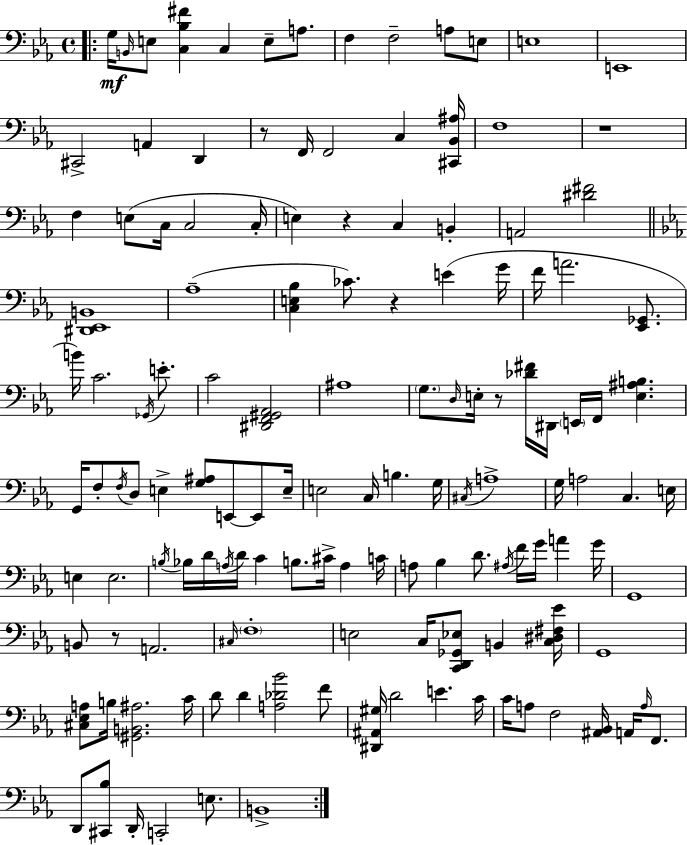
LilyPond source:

{
  \clef bass
  \time 4/4
  \defaultTimeSignature
  \key ees \major
  \repeat volta 2 { \bar ".|:" g16\mf \grace { b,16 } e8 <c bes fis'>4 c4 e8-- a8. | f4 f2-- a8 e8 | e1 | e,1 | \break cis,2-> a,4 d,4 | r8 f,16 f,2 c4 <cis, bes, ais>16 | f1 | r1 | \break f4 e8( c16 c2 c16-. | e4) r4 c4 b,4-. | a,2 <dis' fis'>2 | \bar "||" \break \key ees \major <dis, ees, b,>1 | aes1--( | <c e bes>4 ces'8.) r4 e'4( g'16 | f'16 a'2. <ees, ges,>8. | \break b'16) c'2. \acciaccatura { ges,16 } e'8.-. | c'2 <dis, f, gis, aes,>2 | ais1 | \parenthesize g8. \grace { d16 } e16-. r8 <des' fis'>16 dis,16 \parenthesize e,16 f,16 <e ais b>4. | \break g,16 f8-. \acciaccatura { f16 } d8 e4-> <g ais>8 e,8~ e,8 e16-- | e2 c16 b4. g16 | \acciaccatura { cis16 } a1-> | g16 a2 c4. e16 | \break e4 e2. | \acciaccatura { b16 } bes16 d'16 \acciaccatura { a16 } d'16 c'4 b8. cis'16-> a4 c'16 | a8 bes4 d'8. \acciaccatura { ais16 } f'16 g'16 a'4 g'16 | g,1 | \break b,8 r8 a,2. | \grace { cis16 } \parenthesize f1-. | e2 c16 <c, d, ges, ees>8 b,4 <c dis fis ees'>16 | g,1 | \break <cis ees a>8 b16 <gis, b, ais>2. c'16 | d'8 d'4 <a des' bes'>2 f'8 | <dis, ais, gis>16 d'2 e'4. c'16 | c'16 a8 f2 <ais, bes,>16 a,16 \grace { a16 } f,8. | \break d,8 <cis, bes>8 d,16-. c,2-. e8. | b,1-> | }
}